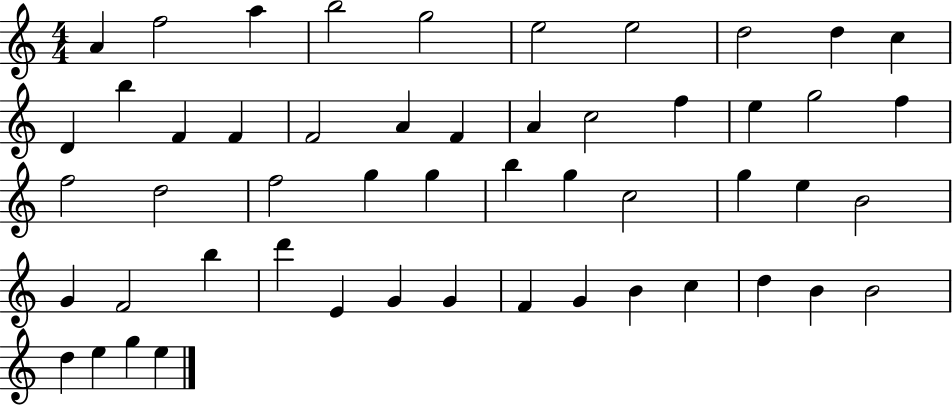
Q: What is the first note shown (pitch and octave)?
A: A4